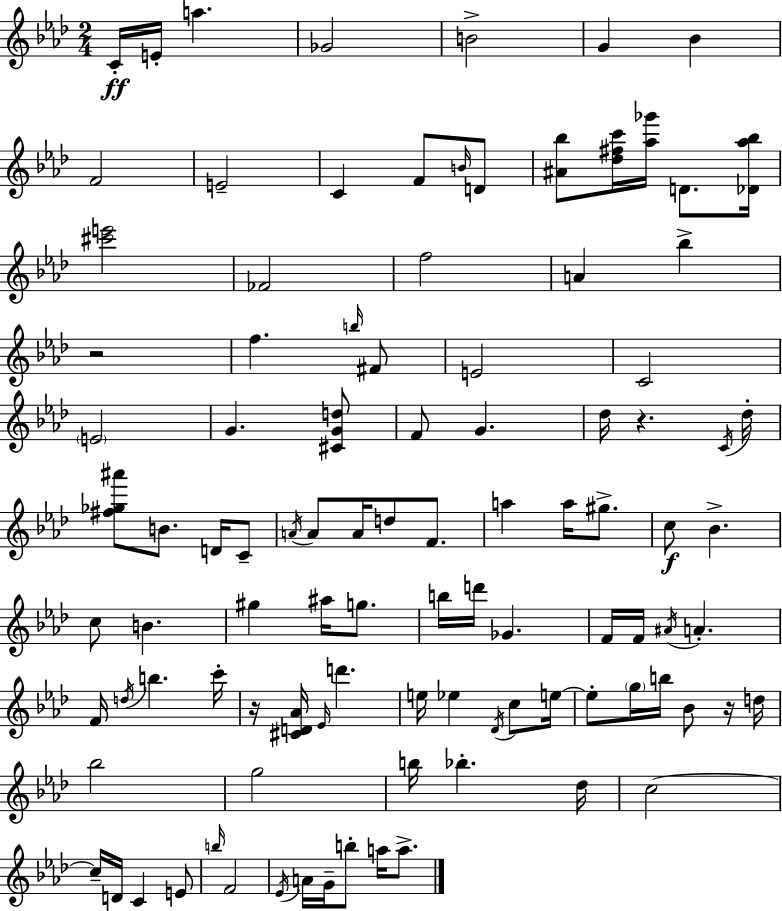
X:1
T:
M:2/4
L:1/8
K:Fm
!ff!.C/2 .=E/2 =a3 | _G4 | !accent!=B4 | G2 B2 |
F4 | !tenuto!=E4 | C2 F {=B/2} =D | [^Ab] [d^fc']/2 [_a_g']/2 =D3/2 [_D_ab]/2 |
[^c'=e']4 | _F4 | f4 | =A2 !accent!b2 |
z4 | f3 {=b/2} ^F | =E4 | C4 |
=E4 | G3 [^CG=d] | F G3 | d/2 z3 {/C/2} .d/2 |
[^f_g^a'] =B3/2 =D/2 !tenuto!C | {/=A/2} =A =A/2 =d F3/2 | =a2 =a/2 !accent!^g3/2 | !f!c !accent!B3 |
c =B3 | ^g2 ^a/2 =g3/2 | =b/2 =d'/2 _G3 | F/2 F/2 {/^A/2} .=A3 |
F/2 {/=d/2} =b3 .c'/2 | z/2 [^C=DA]/2 {E/2} =d'3 | =e/2 _e2 {/D/2} c =e/2- | .=e g/2 =b/2 _B z/2 =d/2 |
b4 | g4 | =b/2 ._b3 d/2 | c4- |
!tenuto!c/2 =D/2 C2 =E | {=b/2} F4 | {/E/2} =A/2 !tenuto!G/2 .=b =a/2 !accent!=a3/2 |]